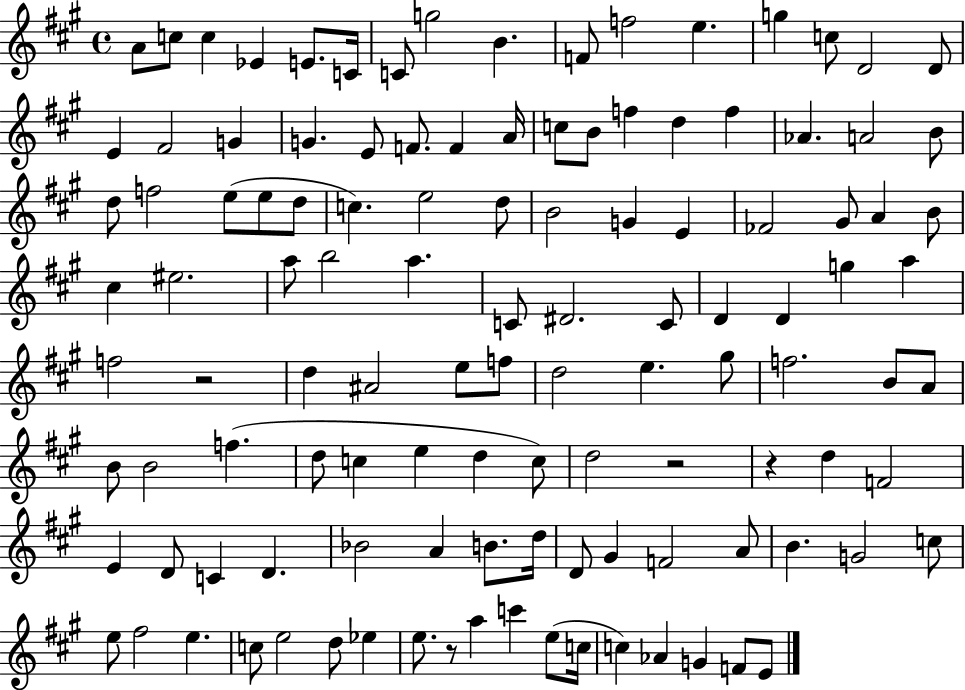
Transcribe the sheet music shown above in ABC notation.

X:1
T:
M:C
L:1/8
K:A
A =c =c2 _E2 =E3/2 =C/2 | =C =g4 B3 | =F =f4 e3 | =g2 =c D4 D |
E2 F4 =G2 | =G3 E =F3/2 =F2 A/2 | =c B =f2 d2 =f2 | _A3 =A4 B |
d =f4 (e e d | =c3) e4 d | B4 =G2 E2 | _F4 G A2 B |
c2 ^e6 | a b4 a3 | =C ^D6 =C | D2 D2 =g2 a2 |
=f4 z4 | d2 ^A4 e =f | d4 e3 g | =f6 B A |
B B4 (=f3 | d =c2 e2 d2 =c) | d4 z4 | z2 d2 =F4 |
E2 D =C2 D3 | _B4 A2 =B3/2 d/2 | D G2 =F4 A | B3 =G4 =c |
e f4 e3 | =c e4 d _e2 | e3/2 z a2 =c'2 (e =c/2 | =c2) _A2 =G2 =F E |]